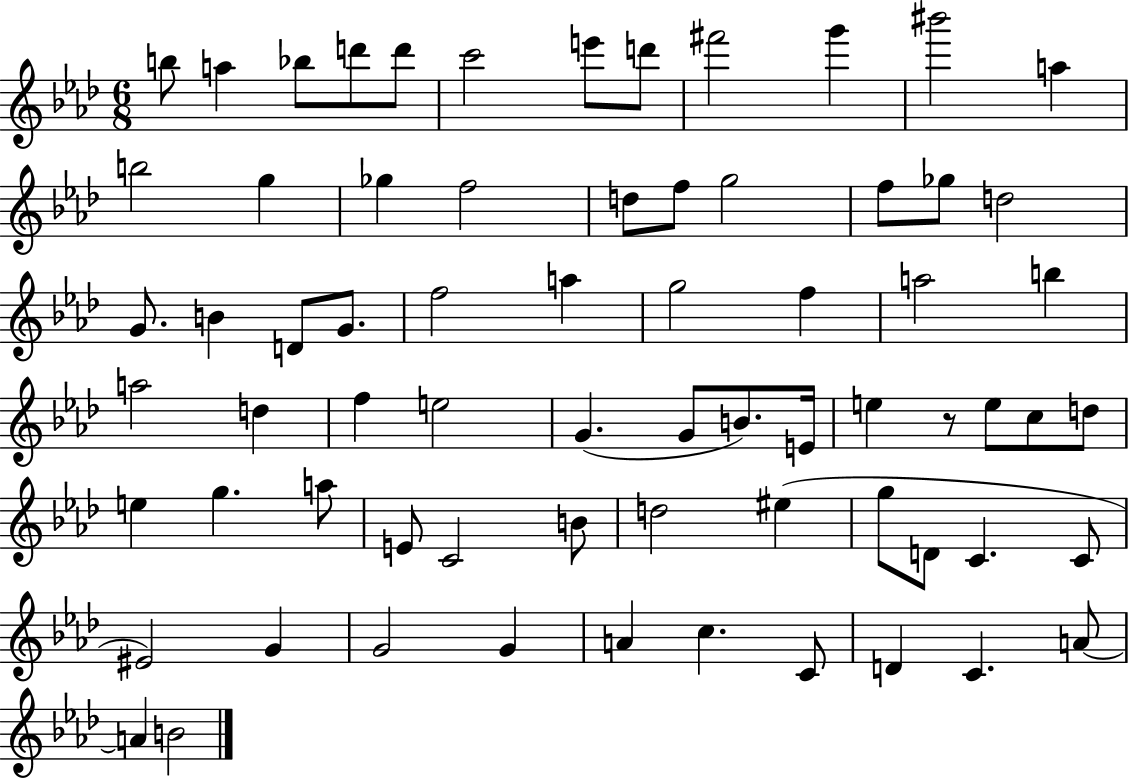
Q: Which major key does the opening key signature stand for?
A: Ab major